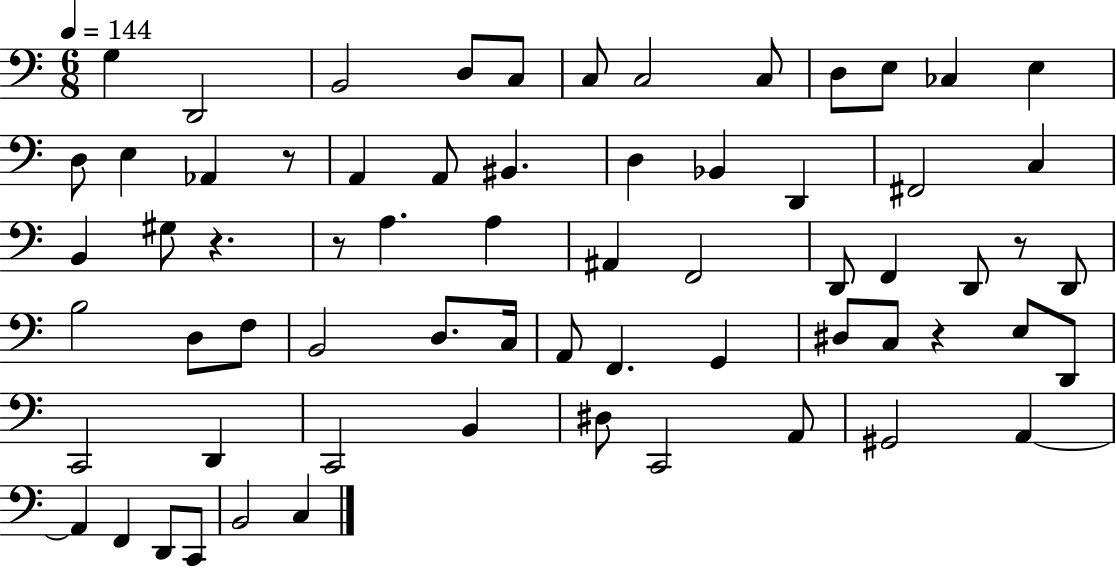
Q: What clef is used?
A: bass